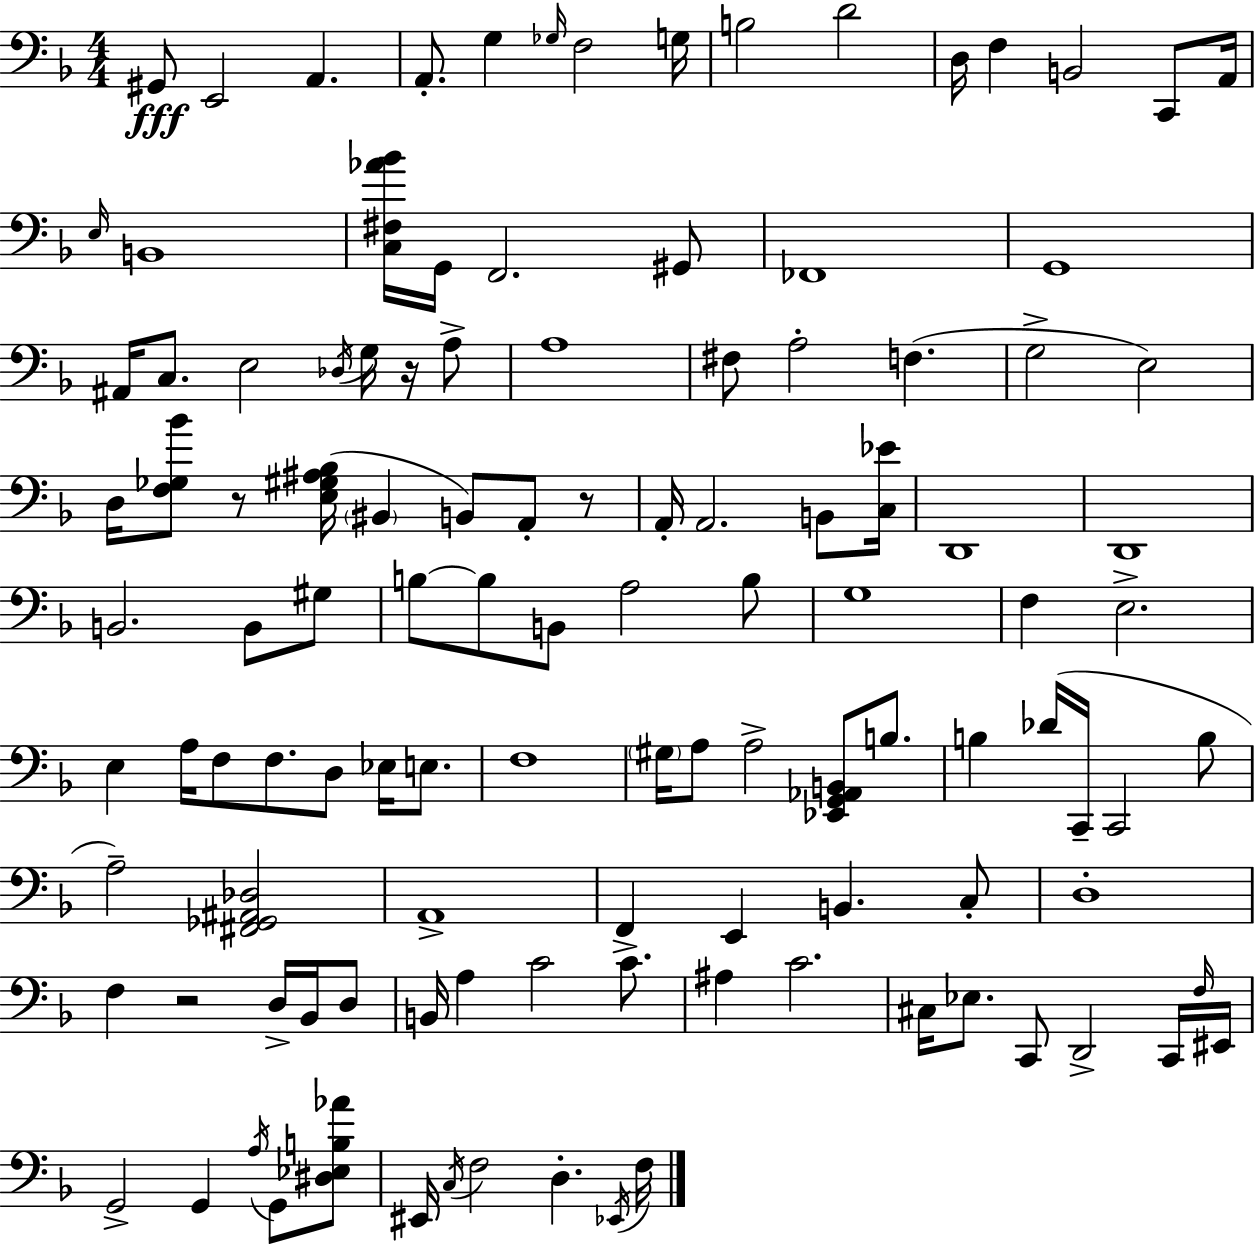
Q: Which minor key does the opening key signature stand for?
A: D minor